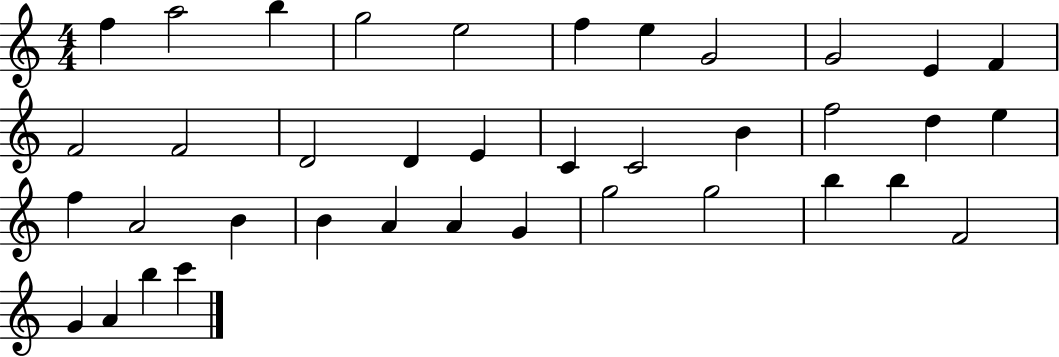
F5/q A5/h B5/q G5/h E5/h F5/q E5/q G4/h G4/h E4/q F4/q F4/h F4/h D4/h D4/q E4/q C4/q C4/h B4/q F5/h D5/q E5/q F5/q A4/h B4/q B4/q A4/q A4/q G4/q G5/h G5/h B5/q B5/q F4/h G4/q A4/q B5/q C6/q